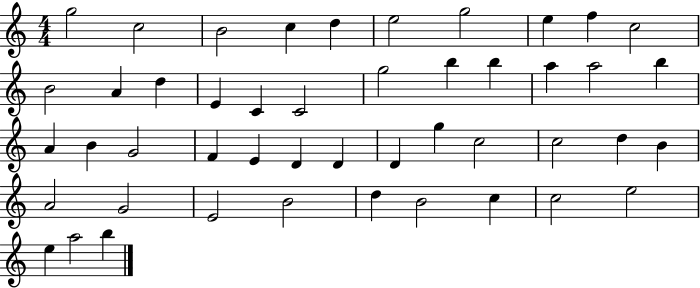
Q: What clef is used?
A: treble